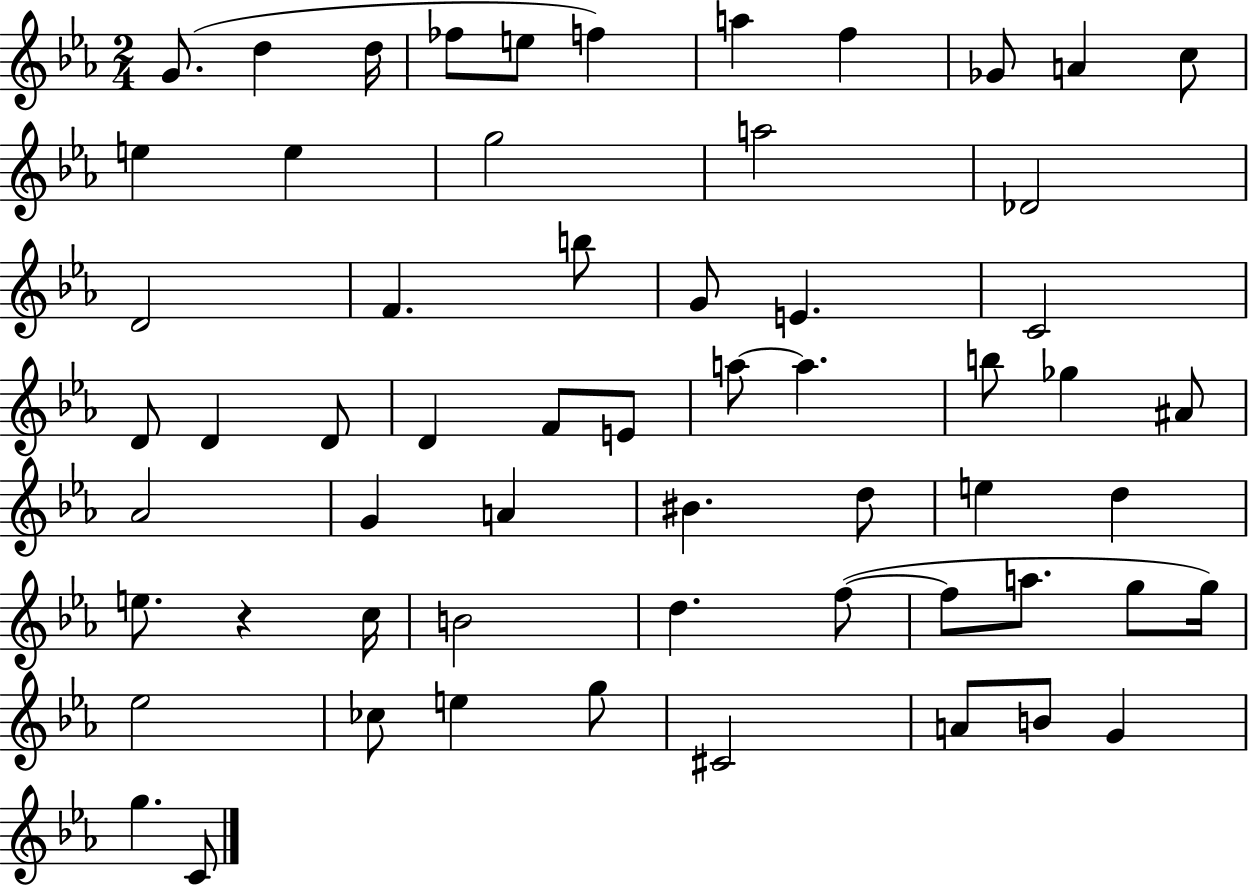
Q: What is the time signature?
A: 2/4